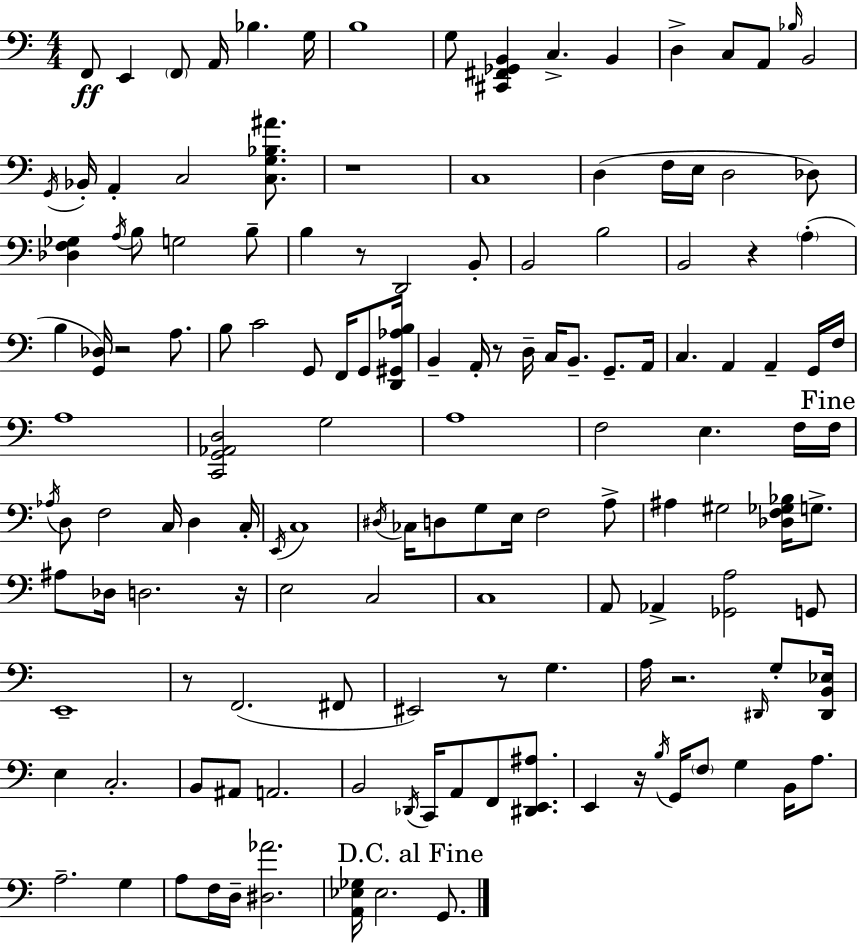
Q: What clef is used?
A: bass